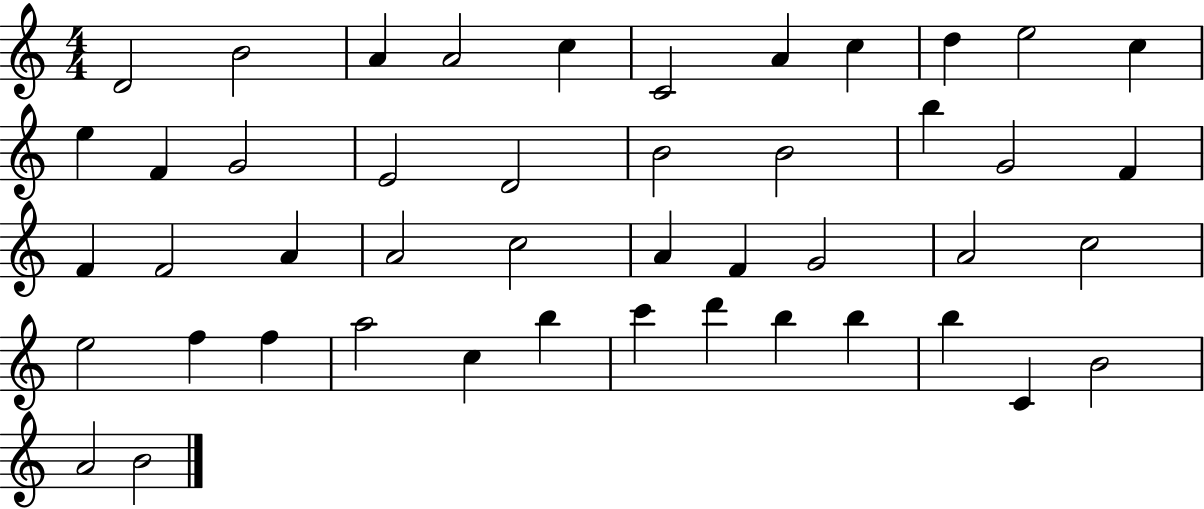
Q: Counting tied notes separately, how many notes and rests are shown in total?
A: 46